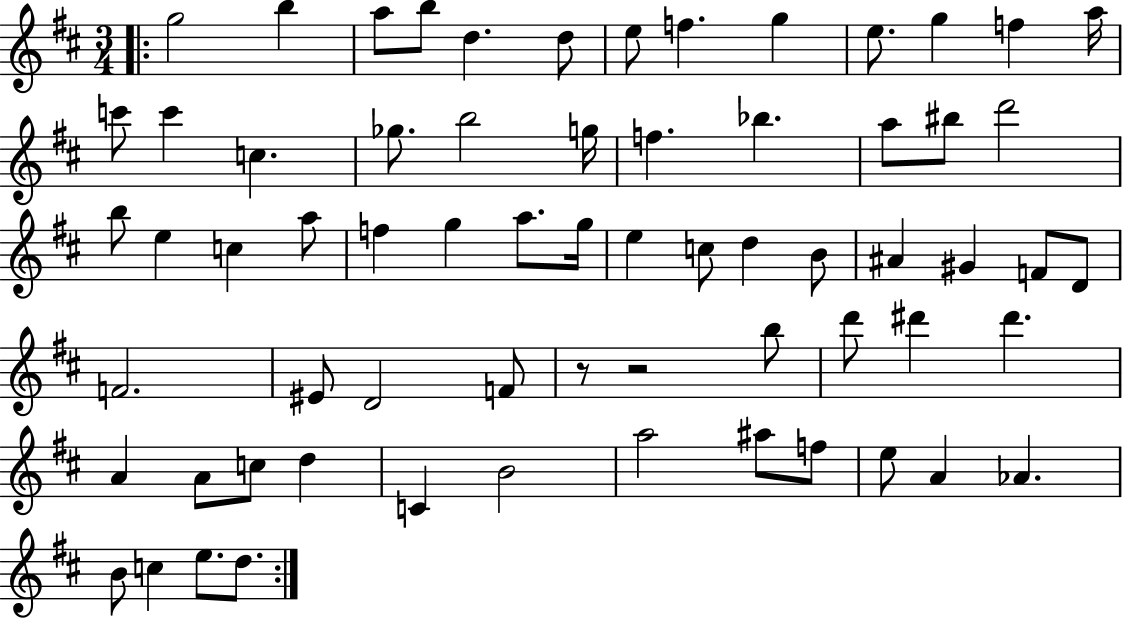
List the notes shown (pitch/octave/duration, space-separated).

G5/h B5/q A5/e B5/e D5/q. D5/e E5/e F5/q. G5/q E5/e. G5/q F5/q A5/s C6/e C6/q C5/q. Gb5/e. B5/h G5/s F5/q. Bb5/q. A5/e B#5/e D6/h B5/e E5/q C5/q A5/e F5/q G5/q A5/e. G5/s E5/q C5/e D5/q B4/e A#4/q G#4/q F4/e D4/e F4/h. E#4/e D4/h F4/e R/e R/h B5/e D6/e D#6/q D#6/q. A4/q A4/e C5/e D5/q C4/q B4/h A5/h A#5/e F5/e E5/e A4/q Ab4/q. B4/e C5/q E5/e. D5/e.